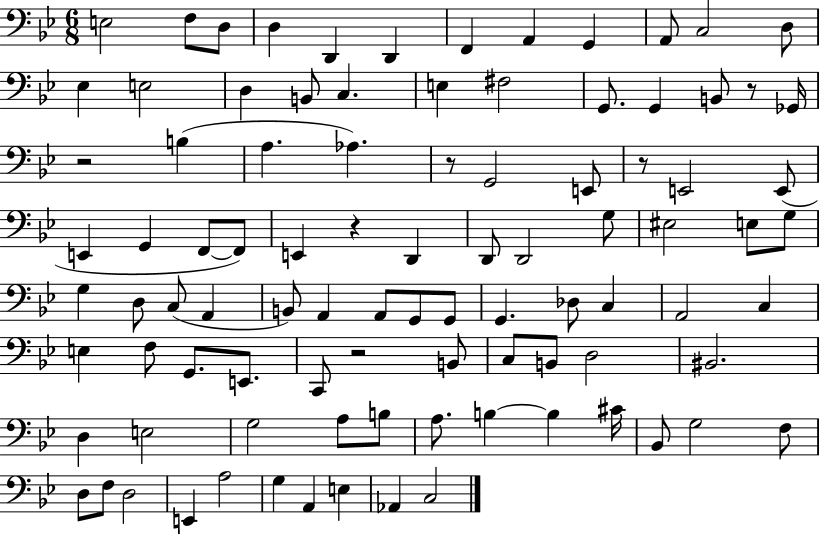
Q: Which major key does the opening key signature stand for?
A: Bb major